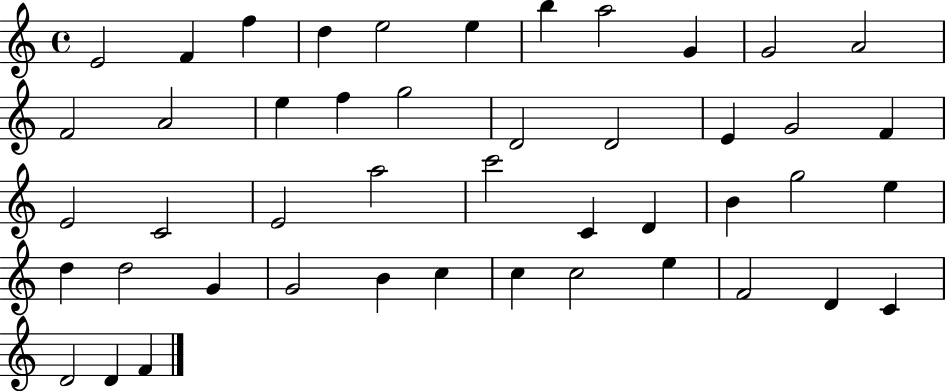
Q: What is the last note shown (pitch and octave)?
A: F4